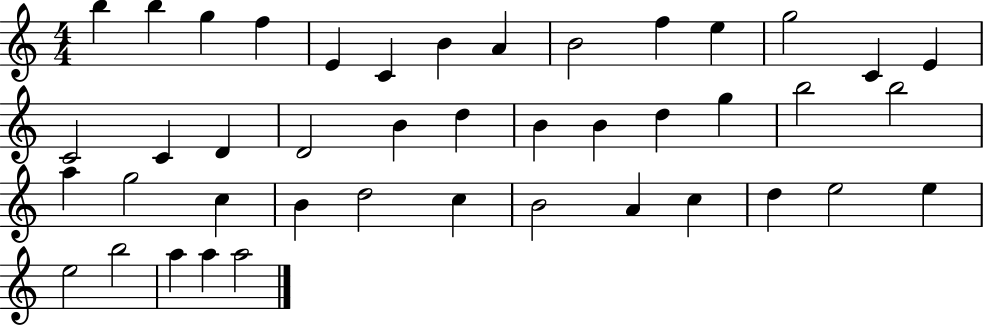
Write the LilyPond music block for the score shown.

{
  \clef treble
  \numericTimeSignature
  \time 4/4
  \key c \major
  b''4 b''4 g''4 f''4 | e'4 c'4 b'4 a'4 | b'2 f''4 e''4 | g''2 c'4 e'4 | \break c'2 c'4 d'4 | d'2 b'4 d''4 | b'4 b'4 d''4 g''4 | b''2 b''2 | \break a''4 g''2 c''4 | b'4 d''2 c''4 | b'2 a'4 c''4 | d''4 e''2 e''4 | \break e''2 b''2 | a''4 a''4 a''2 | \bar "|."
}